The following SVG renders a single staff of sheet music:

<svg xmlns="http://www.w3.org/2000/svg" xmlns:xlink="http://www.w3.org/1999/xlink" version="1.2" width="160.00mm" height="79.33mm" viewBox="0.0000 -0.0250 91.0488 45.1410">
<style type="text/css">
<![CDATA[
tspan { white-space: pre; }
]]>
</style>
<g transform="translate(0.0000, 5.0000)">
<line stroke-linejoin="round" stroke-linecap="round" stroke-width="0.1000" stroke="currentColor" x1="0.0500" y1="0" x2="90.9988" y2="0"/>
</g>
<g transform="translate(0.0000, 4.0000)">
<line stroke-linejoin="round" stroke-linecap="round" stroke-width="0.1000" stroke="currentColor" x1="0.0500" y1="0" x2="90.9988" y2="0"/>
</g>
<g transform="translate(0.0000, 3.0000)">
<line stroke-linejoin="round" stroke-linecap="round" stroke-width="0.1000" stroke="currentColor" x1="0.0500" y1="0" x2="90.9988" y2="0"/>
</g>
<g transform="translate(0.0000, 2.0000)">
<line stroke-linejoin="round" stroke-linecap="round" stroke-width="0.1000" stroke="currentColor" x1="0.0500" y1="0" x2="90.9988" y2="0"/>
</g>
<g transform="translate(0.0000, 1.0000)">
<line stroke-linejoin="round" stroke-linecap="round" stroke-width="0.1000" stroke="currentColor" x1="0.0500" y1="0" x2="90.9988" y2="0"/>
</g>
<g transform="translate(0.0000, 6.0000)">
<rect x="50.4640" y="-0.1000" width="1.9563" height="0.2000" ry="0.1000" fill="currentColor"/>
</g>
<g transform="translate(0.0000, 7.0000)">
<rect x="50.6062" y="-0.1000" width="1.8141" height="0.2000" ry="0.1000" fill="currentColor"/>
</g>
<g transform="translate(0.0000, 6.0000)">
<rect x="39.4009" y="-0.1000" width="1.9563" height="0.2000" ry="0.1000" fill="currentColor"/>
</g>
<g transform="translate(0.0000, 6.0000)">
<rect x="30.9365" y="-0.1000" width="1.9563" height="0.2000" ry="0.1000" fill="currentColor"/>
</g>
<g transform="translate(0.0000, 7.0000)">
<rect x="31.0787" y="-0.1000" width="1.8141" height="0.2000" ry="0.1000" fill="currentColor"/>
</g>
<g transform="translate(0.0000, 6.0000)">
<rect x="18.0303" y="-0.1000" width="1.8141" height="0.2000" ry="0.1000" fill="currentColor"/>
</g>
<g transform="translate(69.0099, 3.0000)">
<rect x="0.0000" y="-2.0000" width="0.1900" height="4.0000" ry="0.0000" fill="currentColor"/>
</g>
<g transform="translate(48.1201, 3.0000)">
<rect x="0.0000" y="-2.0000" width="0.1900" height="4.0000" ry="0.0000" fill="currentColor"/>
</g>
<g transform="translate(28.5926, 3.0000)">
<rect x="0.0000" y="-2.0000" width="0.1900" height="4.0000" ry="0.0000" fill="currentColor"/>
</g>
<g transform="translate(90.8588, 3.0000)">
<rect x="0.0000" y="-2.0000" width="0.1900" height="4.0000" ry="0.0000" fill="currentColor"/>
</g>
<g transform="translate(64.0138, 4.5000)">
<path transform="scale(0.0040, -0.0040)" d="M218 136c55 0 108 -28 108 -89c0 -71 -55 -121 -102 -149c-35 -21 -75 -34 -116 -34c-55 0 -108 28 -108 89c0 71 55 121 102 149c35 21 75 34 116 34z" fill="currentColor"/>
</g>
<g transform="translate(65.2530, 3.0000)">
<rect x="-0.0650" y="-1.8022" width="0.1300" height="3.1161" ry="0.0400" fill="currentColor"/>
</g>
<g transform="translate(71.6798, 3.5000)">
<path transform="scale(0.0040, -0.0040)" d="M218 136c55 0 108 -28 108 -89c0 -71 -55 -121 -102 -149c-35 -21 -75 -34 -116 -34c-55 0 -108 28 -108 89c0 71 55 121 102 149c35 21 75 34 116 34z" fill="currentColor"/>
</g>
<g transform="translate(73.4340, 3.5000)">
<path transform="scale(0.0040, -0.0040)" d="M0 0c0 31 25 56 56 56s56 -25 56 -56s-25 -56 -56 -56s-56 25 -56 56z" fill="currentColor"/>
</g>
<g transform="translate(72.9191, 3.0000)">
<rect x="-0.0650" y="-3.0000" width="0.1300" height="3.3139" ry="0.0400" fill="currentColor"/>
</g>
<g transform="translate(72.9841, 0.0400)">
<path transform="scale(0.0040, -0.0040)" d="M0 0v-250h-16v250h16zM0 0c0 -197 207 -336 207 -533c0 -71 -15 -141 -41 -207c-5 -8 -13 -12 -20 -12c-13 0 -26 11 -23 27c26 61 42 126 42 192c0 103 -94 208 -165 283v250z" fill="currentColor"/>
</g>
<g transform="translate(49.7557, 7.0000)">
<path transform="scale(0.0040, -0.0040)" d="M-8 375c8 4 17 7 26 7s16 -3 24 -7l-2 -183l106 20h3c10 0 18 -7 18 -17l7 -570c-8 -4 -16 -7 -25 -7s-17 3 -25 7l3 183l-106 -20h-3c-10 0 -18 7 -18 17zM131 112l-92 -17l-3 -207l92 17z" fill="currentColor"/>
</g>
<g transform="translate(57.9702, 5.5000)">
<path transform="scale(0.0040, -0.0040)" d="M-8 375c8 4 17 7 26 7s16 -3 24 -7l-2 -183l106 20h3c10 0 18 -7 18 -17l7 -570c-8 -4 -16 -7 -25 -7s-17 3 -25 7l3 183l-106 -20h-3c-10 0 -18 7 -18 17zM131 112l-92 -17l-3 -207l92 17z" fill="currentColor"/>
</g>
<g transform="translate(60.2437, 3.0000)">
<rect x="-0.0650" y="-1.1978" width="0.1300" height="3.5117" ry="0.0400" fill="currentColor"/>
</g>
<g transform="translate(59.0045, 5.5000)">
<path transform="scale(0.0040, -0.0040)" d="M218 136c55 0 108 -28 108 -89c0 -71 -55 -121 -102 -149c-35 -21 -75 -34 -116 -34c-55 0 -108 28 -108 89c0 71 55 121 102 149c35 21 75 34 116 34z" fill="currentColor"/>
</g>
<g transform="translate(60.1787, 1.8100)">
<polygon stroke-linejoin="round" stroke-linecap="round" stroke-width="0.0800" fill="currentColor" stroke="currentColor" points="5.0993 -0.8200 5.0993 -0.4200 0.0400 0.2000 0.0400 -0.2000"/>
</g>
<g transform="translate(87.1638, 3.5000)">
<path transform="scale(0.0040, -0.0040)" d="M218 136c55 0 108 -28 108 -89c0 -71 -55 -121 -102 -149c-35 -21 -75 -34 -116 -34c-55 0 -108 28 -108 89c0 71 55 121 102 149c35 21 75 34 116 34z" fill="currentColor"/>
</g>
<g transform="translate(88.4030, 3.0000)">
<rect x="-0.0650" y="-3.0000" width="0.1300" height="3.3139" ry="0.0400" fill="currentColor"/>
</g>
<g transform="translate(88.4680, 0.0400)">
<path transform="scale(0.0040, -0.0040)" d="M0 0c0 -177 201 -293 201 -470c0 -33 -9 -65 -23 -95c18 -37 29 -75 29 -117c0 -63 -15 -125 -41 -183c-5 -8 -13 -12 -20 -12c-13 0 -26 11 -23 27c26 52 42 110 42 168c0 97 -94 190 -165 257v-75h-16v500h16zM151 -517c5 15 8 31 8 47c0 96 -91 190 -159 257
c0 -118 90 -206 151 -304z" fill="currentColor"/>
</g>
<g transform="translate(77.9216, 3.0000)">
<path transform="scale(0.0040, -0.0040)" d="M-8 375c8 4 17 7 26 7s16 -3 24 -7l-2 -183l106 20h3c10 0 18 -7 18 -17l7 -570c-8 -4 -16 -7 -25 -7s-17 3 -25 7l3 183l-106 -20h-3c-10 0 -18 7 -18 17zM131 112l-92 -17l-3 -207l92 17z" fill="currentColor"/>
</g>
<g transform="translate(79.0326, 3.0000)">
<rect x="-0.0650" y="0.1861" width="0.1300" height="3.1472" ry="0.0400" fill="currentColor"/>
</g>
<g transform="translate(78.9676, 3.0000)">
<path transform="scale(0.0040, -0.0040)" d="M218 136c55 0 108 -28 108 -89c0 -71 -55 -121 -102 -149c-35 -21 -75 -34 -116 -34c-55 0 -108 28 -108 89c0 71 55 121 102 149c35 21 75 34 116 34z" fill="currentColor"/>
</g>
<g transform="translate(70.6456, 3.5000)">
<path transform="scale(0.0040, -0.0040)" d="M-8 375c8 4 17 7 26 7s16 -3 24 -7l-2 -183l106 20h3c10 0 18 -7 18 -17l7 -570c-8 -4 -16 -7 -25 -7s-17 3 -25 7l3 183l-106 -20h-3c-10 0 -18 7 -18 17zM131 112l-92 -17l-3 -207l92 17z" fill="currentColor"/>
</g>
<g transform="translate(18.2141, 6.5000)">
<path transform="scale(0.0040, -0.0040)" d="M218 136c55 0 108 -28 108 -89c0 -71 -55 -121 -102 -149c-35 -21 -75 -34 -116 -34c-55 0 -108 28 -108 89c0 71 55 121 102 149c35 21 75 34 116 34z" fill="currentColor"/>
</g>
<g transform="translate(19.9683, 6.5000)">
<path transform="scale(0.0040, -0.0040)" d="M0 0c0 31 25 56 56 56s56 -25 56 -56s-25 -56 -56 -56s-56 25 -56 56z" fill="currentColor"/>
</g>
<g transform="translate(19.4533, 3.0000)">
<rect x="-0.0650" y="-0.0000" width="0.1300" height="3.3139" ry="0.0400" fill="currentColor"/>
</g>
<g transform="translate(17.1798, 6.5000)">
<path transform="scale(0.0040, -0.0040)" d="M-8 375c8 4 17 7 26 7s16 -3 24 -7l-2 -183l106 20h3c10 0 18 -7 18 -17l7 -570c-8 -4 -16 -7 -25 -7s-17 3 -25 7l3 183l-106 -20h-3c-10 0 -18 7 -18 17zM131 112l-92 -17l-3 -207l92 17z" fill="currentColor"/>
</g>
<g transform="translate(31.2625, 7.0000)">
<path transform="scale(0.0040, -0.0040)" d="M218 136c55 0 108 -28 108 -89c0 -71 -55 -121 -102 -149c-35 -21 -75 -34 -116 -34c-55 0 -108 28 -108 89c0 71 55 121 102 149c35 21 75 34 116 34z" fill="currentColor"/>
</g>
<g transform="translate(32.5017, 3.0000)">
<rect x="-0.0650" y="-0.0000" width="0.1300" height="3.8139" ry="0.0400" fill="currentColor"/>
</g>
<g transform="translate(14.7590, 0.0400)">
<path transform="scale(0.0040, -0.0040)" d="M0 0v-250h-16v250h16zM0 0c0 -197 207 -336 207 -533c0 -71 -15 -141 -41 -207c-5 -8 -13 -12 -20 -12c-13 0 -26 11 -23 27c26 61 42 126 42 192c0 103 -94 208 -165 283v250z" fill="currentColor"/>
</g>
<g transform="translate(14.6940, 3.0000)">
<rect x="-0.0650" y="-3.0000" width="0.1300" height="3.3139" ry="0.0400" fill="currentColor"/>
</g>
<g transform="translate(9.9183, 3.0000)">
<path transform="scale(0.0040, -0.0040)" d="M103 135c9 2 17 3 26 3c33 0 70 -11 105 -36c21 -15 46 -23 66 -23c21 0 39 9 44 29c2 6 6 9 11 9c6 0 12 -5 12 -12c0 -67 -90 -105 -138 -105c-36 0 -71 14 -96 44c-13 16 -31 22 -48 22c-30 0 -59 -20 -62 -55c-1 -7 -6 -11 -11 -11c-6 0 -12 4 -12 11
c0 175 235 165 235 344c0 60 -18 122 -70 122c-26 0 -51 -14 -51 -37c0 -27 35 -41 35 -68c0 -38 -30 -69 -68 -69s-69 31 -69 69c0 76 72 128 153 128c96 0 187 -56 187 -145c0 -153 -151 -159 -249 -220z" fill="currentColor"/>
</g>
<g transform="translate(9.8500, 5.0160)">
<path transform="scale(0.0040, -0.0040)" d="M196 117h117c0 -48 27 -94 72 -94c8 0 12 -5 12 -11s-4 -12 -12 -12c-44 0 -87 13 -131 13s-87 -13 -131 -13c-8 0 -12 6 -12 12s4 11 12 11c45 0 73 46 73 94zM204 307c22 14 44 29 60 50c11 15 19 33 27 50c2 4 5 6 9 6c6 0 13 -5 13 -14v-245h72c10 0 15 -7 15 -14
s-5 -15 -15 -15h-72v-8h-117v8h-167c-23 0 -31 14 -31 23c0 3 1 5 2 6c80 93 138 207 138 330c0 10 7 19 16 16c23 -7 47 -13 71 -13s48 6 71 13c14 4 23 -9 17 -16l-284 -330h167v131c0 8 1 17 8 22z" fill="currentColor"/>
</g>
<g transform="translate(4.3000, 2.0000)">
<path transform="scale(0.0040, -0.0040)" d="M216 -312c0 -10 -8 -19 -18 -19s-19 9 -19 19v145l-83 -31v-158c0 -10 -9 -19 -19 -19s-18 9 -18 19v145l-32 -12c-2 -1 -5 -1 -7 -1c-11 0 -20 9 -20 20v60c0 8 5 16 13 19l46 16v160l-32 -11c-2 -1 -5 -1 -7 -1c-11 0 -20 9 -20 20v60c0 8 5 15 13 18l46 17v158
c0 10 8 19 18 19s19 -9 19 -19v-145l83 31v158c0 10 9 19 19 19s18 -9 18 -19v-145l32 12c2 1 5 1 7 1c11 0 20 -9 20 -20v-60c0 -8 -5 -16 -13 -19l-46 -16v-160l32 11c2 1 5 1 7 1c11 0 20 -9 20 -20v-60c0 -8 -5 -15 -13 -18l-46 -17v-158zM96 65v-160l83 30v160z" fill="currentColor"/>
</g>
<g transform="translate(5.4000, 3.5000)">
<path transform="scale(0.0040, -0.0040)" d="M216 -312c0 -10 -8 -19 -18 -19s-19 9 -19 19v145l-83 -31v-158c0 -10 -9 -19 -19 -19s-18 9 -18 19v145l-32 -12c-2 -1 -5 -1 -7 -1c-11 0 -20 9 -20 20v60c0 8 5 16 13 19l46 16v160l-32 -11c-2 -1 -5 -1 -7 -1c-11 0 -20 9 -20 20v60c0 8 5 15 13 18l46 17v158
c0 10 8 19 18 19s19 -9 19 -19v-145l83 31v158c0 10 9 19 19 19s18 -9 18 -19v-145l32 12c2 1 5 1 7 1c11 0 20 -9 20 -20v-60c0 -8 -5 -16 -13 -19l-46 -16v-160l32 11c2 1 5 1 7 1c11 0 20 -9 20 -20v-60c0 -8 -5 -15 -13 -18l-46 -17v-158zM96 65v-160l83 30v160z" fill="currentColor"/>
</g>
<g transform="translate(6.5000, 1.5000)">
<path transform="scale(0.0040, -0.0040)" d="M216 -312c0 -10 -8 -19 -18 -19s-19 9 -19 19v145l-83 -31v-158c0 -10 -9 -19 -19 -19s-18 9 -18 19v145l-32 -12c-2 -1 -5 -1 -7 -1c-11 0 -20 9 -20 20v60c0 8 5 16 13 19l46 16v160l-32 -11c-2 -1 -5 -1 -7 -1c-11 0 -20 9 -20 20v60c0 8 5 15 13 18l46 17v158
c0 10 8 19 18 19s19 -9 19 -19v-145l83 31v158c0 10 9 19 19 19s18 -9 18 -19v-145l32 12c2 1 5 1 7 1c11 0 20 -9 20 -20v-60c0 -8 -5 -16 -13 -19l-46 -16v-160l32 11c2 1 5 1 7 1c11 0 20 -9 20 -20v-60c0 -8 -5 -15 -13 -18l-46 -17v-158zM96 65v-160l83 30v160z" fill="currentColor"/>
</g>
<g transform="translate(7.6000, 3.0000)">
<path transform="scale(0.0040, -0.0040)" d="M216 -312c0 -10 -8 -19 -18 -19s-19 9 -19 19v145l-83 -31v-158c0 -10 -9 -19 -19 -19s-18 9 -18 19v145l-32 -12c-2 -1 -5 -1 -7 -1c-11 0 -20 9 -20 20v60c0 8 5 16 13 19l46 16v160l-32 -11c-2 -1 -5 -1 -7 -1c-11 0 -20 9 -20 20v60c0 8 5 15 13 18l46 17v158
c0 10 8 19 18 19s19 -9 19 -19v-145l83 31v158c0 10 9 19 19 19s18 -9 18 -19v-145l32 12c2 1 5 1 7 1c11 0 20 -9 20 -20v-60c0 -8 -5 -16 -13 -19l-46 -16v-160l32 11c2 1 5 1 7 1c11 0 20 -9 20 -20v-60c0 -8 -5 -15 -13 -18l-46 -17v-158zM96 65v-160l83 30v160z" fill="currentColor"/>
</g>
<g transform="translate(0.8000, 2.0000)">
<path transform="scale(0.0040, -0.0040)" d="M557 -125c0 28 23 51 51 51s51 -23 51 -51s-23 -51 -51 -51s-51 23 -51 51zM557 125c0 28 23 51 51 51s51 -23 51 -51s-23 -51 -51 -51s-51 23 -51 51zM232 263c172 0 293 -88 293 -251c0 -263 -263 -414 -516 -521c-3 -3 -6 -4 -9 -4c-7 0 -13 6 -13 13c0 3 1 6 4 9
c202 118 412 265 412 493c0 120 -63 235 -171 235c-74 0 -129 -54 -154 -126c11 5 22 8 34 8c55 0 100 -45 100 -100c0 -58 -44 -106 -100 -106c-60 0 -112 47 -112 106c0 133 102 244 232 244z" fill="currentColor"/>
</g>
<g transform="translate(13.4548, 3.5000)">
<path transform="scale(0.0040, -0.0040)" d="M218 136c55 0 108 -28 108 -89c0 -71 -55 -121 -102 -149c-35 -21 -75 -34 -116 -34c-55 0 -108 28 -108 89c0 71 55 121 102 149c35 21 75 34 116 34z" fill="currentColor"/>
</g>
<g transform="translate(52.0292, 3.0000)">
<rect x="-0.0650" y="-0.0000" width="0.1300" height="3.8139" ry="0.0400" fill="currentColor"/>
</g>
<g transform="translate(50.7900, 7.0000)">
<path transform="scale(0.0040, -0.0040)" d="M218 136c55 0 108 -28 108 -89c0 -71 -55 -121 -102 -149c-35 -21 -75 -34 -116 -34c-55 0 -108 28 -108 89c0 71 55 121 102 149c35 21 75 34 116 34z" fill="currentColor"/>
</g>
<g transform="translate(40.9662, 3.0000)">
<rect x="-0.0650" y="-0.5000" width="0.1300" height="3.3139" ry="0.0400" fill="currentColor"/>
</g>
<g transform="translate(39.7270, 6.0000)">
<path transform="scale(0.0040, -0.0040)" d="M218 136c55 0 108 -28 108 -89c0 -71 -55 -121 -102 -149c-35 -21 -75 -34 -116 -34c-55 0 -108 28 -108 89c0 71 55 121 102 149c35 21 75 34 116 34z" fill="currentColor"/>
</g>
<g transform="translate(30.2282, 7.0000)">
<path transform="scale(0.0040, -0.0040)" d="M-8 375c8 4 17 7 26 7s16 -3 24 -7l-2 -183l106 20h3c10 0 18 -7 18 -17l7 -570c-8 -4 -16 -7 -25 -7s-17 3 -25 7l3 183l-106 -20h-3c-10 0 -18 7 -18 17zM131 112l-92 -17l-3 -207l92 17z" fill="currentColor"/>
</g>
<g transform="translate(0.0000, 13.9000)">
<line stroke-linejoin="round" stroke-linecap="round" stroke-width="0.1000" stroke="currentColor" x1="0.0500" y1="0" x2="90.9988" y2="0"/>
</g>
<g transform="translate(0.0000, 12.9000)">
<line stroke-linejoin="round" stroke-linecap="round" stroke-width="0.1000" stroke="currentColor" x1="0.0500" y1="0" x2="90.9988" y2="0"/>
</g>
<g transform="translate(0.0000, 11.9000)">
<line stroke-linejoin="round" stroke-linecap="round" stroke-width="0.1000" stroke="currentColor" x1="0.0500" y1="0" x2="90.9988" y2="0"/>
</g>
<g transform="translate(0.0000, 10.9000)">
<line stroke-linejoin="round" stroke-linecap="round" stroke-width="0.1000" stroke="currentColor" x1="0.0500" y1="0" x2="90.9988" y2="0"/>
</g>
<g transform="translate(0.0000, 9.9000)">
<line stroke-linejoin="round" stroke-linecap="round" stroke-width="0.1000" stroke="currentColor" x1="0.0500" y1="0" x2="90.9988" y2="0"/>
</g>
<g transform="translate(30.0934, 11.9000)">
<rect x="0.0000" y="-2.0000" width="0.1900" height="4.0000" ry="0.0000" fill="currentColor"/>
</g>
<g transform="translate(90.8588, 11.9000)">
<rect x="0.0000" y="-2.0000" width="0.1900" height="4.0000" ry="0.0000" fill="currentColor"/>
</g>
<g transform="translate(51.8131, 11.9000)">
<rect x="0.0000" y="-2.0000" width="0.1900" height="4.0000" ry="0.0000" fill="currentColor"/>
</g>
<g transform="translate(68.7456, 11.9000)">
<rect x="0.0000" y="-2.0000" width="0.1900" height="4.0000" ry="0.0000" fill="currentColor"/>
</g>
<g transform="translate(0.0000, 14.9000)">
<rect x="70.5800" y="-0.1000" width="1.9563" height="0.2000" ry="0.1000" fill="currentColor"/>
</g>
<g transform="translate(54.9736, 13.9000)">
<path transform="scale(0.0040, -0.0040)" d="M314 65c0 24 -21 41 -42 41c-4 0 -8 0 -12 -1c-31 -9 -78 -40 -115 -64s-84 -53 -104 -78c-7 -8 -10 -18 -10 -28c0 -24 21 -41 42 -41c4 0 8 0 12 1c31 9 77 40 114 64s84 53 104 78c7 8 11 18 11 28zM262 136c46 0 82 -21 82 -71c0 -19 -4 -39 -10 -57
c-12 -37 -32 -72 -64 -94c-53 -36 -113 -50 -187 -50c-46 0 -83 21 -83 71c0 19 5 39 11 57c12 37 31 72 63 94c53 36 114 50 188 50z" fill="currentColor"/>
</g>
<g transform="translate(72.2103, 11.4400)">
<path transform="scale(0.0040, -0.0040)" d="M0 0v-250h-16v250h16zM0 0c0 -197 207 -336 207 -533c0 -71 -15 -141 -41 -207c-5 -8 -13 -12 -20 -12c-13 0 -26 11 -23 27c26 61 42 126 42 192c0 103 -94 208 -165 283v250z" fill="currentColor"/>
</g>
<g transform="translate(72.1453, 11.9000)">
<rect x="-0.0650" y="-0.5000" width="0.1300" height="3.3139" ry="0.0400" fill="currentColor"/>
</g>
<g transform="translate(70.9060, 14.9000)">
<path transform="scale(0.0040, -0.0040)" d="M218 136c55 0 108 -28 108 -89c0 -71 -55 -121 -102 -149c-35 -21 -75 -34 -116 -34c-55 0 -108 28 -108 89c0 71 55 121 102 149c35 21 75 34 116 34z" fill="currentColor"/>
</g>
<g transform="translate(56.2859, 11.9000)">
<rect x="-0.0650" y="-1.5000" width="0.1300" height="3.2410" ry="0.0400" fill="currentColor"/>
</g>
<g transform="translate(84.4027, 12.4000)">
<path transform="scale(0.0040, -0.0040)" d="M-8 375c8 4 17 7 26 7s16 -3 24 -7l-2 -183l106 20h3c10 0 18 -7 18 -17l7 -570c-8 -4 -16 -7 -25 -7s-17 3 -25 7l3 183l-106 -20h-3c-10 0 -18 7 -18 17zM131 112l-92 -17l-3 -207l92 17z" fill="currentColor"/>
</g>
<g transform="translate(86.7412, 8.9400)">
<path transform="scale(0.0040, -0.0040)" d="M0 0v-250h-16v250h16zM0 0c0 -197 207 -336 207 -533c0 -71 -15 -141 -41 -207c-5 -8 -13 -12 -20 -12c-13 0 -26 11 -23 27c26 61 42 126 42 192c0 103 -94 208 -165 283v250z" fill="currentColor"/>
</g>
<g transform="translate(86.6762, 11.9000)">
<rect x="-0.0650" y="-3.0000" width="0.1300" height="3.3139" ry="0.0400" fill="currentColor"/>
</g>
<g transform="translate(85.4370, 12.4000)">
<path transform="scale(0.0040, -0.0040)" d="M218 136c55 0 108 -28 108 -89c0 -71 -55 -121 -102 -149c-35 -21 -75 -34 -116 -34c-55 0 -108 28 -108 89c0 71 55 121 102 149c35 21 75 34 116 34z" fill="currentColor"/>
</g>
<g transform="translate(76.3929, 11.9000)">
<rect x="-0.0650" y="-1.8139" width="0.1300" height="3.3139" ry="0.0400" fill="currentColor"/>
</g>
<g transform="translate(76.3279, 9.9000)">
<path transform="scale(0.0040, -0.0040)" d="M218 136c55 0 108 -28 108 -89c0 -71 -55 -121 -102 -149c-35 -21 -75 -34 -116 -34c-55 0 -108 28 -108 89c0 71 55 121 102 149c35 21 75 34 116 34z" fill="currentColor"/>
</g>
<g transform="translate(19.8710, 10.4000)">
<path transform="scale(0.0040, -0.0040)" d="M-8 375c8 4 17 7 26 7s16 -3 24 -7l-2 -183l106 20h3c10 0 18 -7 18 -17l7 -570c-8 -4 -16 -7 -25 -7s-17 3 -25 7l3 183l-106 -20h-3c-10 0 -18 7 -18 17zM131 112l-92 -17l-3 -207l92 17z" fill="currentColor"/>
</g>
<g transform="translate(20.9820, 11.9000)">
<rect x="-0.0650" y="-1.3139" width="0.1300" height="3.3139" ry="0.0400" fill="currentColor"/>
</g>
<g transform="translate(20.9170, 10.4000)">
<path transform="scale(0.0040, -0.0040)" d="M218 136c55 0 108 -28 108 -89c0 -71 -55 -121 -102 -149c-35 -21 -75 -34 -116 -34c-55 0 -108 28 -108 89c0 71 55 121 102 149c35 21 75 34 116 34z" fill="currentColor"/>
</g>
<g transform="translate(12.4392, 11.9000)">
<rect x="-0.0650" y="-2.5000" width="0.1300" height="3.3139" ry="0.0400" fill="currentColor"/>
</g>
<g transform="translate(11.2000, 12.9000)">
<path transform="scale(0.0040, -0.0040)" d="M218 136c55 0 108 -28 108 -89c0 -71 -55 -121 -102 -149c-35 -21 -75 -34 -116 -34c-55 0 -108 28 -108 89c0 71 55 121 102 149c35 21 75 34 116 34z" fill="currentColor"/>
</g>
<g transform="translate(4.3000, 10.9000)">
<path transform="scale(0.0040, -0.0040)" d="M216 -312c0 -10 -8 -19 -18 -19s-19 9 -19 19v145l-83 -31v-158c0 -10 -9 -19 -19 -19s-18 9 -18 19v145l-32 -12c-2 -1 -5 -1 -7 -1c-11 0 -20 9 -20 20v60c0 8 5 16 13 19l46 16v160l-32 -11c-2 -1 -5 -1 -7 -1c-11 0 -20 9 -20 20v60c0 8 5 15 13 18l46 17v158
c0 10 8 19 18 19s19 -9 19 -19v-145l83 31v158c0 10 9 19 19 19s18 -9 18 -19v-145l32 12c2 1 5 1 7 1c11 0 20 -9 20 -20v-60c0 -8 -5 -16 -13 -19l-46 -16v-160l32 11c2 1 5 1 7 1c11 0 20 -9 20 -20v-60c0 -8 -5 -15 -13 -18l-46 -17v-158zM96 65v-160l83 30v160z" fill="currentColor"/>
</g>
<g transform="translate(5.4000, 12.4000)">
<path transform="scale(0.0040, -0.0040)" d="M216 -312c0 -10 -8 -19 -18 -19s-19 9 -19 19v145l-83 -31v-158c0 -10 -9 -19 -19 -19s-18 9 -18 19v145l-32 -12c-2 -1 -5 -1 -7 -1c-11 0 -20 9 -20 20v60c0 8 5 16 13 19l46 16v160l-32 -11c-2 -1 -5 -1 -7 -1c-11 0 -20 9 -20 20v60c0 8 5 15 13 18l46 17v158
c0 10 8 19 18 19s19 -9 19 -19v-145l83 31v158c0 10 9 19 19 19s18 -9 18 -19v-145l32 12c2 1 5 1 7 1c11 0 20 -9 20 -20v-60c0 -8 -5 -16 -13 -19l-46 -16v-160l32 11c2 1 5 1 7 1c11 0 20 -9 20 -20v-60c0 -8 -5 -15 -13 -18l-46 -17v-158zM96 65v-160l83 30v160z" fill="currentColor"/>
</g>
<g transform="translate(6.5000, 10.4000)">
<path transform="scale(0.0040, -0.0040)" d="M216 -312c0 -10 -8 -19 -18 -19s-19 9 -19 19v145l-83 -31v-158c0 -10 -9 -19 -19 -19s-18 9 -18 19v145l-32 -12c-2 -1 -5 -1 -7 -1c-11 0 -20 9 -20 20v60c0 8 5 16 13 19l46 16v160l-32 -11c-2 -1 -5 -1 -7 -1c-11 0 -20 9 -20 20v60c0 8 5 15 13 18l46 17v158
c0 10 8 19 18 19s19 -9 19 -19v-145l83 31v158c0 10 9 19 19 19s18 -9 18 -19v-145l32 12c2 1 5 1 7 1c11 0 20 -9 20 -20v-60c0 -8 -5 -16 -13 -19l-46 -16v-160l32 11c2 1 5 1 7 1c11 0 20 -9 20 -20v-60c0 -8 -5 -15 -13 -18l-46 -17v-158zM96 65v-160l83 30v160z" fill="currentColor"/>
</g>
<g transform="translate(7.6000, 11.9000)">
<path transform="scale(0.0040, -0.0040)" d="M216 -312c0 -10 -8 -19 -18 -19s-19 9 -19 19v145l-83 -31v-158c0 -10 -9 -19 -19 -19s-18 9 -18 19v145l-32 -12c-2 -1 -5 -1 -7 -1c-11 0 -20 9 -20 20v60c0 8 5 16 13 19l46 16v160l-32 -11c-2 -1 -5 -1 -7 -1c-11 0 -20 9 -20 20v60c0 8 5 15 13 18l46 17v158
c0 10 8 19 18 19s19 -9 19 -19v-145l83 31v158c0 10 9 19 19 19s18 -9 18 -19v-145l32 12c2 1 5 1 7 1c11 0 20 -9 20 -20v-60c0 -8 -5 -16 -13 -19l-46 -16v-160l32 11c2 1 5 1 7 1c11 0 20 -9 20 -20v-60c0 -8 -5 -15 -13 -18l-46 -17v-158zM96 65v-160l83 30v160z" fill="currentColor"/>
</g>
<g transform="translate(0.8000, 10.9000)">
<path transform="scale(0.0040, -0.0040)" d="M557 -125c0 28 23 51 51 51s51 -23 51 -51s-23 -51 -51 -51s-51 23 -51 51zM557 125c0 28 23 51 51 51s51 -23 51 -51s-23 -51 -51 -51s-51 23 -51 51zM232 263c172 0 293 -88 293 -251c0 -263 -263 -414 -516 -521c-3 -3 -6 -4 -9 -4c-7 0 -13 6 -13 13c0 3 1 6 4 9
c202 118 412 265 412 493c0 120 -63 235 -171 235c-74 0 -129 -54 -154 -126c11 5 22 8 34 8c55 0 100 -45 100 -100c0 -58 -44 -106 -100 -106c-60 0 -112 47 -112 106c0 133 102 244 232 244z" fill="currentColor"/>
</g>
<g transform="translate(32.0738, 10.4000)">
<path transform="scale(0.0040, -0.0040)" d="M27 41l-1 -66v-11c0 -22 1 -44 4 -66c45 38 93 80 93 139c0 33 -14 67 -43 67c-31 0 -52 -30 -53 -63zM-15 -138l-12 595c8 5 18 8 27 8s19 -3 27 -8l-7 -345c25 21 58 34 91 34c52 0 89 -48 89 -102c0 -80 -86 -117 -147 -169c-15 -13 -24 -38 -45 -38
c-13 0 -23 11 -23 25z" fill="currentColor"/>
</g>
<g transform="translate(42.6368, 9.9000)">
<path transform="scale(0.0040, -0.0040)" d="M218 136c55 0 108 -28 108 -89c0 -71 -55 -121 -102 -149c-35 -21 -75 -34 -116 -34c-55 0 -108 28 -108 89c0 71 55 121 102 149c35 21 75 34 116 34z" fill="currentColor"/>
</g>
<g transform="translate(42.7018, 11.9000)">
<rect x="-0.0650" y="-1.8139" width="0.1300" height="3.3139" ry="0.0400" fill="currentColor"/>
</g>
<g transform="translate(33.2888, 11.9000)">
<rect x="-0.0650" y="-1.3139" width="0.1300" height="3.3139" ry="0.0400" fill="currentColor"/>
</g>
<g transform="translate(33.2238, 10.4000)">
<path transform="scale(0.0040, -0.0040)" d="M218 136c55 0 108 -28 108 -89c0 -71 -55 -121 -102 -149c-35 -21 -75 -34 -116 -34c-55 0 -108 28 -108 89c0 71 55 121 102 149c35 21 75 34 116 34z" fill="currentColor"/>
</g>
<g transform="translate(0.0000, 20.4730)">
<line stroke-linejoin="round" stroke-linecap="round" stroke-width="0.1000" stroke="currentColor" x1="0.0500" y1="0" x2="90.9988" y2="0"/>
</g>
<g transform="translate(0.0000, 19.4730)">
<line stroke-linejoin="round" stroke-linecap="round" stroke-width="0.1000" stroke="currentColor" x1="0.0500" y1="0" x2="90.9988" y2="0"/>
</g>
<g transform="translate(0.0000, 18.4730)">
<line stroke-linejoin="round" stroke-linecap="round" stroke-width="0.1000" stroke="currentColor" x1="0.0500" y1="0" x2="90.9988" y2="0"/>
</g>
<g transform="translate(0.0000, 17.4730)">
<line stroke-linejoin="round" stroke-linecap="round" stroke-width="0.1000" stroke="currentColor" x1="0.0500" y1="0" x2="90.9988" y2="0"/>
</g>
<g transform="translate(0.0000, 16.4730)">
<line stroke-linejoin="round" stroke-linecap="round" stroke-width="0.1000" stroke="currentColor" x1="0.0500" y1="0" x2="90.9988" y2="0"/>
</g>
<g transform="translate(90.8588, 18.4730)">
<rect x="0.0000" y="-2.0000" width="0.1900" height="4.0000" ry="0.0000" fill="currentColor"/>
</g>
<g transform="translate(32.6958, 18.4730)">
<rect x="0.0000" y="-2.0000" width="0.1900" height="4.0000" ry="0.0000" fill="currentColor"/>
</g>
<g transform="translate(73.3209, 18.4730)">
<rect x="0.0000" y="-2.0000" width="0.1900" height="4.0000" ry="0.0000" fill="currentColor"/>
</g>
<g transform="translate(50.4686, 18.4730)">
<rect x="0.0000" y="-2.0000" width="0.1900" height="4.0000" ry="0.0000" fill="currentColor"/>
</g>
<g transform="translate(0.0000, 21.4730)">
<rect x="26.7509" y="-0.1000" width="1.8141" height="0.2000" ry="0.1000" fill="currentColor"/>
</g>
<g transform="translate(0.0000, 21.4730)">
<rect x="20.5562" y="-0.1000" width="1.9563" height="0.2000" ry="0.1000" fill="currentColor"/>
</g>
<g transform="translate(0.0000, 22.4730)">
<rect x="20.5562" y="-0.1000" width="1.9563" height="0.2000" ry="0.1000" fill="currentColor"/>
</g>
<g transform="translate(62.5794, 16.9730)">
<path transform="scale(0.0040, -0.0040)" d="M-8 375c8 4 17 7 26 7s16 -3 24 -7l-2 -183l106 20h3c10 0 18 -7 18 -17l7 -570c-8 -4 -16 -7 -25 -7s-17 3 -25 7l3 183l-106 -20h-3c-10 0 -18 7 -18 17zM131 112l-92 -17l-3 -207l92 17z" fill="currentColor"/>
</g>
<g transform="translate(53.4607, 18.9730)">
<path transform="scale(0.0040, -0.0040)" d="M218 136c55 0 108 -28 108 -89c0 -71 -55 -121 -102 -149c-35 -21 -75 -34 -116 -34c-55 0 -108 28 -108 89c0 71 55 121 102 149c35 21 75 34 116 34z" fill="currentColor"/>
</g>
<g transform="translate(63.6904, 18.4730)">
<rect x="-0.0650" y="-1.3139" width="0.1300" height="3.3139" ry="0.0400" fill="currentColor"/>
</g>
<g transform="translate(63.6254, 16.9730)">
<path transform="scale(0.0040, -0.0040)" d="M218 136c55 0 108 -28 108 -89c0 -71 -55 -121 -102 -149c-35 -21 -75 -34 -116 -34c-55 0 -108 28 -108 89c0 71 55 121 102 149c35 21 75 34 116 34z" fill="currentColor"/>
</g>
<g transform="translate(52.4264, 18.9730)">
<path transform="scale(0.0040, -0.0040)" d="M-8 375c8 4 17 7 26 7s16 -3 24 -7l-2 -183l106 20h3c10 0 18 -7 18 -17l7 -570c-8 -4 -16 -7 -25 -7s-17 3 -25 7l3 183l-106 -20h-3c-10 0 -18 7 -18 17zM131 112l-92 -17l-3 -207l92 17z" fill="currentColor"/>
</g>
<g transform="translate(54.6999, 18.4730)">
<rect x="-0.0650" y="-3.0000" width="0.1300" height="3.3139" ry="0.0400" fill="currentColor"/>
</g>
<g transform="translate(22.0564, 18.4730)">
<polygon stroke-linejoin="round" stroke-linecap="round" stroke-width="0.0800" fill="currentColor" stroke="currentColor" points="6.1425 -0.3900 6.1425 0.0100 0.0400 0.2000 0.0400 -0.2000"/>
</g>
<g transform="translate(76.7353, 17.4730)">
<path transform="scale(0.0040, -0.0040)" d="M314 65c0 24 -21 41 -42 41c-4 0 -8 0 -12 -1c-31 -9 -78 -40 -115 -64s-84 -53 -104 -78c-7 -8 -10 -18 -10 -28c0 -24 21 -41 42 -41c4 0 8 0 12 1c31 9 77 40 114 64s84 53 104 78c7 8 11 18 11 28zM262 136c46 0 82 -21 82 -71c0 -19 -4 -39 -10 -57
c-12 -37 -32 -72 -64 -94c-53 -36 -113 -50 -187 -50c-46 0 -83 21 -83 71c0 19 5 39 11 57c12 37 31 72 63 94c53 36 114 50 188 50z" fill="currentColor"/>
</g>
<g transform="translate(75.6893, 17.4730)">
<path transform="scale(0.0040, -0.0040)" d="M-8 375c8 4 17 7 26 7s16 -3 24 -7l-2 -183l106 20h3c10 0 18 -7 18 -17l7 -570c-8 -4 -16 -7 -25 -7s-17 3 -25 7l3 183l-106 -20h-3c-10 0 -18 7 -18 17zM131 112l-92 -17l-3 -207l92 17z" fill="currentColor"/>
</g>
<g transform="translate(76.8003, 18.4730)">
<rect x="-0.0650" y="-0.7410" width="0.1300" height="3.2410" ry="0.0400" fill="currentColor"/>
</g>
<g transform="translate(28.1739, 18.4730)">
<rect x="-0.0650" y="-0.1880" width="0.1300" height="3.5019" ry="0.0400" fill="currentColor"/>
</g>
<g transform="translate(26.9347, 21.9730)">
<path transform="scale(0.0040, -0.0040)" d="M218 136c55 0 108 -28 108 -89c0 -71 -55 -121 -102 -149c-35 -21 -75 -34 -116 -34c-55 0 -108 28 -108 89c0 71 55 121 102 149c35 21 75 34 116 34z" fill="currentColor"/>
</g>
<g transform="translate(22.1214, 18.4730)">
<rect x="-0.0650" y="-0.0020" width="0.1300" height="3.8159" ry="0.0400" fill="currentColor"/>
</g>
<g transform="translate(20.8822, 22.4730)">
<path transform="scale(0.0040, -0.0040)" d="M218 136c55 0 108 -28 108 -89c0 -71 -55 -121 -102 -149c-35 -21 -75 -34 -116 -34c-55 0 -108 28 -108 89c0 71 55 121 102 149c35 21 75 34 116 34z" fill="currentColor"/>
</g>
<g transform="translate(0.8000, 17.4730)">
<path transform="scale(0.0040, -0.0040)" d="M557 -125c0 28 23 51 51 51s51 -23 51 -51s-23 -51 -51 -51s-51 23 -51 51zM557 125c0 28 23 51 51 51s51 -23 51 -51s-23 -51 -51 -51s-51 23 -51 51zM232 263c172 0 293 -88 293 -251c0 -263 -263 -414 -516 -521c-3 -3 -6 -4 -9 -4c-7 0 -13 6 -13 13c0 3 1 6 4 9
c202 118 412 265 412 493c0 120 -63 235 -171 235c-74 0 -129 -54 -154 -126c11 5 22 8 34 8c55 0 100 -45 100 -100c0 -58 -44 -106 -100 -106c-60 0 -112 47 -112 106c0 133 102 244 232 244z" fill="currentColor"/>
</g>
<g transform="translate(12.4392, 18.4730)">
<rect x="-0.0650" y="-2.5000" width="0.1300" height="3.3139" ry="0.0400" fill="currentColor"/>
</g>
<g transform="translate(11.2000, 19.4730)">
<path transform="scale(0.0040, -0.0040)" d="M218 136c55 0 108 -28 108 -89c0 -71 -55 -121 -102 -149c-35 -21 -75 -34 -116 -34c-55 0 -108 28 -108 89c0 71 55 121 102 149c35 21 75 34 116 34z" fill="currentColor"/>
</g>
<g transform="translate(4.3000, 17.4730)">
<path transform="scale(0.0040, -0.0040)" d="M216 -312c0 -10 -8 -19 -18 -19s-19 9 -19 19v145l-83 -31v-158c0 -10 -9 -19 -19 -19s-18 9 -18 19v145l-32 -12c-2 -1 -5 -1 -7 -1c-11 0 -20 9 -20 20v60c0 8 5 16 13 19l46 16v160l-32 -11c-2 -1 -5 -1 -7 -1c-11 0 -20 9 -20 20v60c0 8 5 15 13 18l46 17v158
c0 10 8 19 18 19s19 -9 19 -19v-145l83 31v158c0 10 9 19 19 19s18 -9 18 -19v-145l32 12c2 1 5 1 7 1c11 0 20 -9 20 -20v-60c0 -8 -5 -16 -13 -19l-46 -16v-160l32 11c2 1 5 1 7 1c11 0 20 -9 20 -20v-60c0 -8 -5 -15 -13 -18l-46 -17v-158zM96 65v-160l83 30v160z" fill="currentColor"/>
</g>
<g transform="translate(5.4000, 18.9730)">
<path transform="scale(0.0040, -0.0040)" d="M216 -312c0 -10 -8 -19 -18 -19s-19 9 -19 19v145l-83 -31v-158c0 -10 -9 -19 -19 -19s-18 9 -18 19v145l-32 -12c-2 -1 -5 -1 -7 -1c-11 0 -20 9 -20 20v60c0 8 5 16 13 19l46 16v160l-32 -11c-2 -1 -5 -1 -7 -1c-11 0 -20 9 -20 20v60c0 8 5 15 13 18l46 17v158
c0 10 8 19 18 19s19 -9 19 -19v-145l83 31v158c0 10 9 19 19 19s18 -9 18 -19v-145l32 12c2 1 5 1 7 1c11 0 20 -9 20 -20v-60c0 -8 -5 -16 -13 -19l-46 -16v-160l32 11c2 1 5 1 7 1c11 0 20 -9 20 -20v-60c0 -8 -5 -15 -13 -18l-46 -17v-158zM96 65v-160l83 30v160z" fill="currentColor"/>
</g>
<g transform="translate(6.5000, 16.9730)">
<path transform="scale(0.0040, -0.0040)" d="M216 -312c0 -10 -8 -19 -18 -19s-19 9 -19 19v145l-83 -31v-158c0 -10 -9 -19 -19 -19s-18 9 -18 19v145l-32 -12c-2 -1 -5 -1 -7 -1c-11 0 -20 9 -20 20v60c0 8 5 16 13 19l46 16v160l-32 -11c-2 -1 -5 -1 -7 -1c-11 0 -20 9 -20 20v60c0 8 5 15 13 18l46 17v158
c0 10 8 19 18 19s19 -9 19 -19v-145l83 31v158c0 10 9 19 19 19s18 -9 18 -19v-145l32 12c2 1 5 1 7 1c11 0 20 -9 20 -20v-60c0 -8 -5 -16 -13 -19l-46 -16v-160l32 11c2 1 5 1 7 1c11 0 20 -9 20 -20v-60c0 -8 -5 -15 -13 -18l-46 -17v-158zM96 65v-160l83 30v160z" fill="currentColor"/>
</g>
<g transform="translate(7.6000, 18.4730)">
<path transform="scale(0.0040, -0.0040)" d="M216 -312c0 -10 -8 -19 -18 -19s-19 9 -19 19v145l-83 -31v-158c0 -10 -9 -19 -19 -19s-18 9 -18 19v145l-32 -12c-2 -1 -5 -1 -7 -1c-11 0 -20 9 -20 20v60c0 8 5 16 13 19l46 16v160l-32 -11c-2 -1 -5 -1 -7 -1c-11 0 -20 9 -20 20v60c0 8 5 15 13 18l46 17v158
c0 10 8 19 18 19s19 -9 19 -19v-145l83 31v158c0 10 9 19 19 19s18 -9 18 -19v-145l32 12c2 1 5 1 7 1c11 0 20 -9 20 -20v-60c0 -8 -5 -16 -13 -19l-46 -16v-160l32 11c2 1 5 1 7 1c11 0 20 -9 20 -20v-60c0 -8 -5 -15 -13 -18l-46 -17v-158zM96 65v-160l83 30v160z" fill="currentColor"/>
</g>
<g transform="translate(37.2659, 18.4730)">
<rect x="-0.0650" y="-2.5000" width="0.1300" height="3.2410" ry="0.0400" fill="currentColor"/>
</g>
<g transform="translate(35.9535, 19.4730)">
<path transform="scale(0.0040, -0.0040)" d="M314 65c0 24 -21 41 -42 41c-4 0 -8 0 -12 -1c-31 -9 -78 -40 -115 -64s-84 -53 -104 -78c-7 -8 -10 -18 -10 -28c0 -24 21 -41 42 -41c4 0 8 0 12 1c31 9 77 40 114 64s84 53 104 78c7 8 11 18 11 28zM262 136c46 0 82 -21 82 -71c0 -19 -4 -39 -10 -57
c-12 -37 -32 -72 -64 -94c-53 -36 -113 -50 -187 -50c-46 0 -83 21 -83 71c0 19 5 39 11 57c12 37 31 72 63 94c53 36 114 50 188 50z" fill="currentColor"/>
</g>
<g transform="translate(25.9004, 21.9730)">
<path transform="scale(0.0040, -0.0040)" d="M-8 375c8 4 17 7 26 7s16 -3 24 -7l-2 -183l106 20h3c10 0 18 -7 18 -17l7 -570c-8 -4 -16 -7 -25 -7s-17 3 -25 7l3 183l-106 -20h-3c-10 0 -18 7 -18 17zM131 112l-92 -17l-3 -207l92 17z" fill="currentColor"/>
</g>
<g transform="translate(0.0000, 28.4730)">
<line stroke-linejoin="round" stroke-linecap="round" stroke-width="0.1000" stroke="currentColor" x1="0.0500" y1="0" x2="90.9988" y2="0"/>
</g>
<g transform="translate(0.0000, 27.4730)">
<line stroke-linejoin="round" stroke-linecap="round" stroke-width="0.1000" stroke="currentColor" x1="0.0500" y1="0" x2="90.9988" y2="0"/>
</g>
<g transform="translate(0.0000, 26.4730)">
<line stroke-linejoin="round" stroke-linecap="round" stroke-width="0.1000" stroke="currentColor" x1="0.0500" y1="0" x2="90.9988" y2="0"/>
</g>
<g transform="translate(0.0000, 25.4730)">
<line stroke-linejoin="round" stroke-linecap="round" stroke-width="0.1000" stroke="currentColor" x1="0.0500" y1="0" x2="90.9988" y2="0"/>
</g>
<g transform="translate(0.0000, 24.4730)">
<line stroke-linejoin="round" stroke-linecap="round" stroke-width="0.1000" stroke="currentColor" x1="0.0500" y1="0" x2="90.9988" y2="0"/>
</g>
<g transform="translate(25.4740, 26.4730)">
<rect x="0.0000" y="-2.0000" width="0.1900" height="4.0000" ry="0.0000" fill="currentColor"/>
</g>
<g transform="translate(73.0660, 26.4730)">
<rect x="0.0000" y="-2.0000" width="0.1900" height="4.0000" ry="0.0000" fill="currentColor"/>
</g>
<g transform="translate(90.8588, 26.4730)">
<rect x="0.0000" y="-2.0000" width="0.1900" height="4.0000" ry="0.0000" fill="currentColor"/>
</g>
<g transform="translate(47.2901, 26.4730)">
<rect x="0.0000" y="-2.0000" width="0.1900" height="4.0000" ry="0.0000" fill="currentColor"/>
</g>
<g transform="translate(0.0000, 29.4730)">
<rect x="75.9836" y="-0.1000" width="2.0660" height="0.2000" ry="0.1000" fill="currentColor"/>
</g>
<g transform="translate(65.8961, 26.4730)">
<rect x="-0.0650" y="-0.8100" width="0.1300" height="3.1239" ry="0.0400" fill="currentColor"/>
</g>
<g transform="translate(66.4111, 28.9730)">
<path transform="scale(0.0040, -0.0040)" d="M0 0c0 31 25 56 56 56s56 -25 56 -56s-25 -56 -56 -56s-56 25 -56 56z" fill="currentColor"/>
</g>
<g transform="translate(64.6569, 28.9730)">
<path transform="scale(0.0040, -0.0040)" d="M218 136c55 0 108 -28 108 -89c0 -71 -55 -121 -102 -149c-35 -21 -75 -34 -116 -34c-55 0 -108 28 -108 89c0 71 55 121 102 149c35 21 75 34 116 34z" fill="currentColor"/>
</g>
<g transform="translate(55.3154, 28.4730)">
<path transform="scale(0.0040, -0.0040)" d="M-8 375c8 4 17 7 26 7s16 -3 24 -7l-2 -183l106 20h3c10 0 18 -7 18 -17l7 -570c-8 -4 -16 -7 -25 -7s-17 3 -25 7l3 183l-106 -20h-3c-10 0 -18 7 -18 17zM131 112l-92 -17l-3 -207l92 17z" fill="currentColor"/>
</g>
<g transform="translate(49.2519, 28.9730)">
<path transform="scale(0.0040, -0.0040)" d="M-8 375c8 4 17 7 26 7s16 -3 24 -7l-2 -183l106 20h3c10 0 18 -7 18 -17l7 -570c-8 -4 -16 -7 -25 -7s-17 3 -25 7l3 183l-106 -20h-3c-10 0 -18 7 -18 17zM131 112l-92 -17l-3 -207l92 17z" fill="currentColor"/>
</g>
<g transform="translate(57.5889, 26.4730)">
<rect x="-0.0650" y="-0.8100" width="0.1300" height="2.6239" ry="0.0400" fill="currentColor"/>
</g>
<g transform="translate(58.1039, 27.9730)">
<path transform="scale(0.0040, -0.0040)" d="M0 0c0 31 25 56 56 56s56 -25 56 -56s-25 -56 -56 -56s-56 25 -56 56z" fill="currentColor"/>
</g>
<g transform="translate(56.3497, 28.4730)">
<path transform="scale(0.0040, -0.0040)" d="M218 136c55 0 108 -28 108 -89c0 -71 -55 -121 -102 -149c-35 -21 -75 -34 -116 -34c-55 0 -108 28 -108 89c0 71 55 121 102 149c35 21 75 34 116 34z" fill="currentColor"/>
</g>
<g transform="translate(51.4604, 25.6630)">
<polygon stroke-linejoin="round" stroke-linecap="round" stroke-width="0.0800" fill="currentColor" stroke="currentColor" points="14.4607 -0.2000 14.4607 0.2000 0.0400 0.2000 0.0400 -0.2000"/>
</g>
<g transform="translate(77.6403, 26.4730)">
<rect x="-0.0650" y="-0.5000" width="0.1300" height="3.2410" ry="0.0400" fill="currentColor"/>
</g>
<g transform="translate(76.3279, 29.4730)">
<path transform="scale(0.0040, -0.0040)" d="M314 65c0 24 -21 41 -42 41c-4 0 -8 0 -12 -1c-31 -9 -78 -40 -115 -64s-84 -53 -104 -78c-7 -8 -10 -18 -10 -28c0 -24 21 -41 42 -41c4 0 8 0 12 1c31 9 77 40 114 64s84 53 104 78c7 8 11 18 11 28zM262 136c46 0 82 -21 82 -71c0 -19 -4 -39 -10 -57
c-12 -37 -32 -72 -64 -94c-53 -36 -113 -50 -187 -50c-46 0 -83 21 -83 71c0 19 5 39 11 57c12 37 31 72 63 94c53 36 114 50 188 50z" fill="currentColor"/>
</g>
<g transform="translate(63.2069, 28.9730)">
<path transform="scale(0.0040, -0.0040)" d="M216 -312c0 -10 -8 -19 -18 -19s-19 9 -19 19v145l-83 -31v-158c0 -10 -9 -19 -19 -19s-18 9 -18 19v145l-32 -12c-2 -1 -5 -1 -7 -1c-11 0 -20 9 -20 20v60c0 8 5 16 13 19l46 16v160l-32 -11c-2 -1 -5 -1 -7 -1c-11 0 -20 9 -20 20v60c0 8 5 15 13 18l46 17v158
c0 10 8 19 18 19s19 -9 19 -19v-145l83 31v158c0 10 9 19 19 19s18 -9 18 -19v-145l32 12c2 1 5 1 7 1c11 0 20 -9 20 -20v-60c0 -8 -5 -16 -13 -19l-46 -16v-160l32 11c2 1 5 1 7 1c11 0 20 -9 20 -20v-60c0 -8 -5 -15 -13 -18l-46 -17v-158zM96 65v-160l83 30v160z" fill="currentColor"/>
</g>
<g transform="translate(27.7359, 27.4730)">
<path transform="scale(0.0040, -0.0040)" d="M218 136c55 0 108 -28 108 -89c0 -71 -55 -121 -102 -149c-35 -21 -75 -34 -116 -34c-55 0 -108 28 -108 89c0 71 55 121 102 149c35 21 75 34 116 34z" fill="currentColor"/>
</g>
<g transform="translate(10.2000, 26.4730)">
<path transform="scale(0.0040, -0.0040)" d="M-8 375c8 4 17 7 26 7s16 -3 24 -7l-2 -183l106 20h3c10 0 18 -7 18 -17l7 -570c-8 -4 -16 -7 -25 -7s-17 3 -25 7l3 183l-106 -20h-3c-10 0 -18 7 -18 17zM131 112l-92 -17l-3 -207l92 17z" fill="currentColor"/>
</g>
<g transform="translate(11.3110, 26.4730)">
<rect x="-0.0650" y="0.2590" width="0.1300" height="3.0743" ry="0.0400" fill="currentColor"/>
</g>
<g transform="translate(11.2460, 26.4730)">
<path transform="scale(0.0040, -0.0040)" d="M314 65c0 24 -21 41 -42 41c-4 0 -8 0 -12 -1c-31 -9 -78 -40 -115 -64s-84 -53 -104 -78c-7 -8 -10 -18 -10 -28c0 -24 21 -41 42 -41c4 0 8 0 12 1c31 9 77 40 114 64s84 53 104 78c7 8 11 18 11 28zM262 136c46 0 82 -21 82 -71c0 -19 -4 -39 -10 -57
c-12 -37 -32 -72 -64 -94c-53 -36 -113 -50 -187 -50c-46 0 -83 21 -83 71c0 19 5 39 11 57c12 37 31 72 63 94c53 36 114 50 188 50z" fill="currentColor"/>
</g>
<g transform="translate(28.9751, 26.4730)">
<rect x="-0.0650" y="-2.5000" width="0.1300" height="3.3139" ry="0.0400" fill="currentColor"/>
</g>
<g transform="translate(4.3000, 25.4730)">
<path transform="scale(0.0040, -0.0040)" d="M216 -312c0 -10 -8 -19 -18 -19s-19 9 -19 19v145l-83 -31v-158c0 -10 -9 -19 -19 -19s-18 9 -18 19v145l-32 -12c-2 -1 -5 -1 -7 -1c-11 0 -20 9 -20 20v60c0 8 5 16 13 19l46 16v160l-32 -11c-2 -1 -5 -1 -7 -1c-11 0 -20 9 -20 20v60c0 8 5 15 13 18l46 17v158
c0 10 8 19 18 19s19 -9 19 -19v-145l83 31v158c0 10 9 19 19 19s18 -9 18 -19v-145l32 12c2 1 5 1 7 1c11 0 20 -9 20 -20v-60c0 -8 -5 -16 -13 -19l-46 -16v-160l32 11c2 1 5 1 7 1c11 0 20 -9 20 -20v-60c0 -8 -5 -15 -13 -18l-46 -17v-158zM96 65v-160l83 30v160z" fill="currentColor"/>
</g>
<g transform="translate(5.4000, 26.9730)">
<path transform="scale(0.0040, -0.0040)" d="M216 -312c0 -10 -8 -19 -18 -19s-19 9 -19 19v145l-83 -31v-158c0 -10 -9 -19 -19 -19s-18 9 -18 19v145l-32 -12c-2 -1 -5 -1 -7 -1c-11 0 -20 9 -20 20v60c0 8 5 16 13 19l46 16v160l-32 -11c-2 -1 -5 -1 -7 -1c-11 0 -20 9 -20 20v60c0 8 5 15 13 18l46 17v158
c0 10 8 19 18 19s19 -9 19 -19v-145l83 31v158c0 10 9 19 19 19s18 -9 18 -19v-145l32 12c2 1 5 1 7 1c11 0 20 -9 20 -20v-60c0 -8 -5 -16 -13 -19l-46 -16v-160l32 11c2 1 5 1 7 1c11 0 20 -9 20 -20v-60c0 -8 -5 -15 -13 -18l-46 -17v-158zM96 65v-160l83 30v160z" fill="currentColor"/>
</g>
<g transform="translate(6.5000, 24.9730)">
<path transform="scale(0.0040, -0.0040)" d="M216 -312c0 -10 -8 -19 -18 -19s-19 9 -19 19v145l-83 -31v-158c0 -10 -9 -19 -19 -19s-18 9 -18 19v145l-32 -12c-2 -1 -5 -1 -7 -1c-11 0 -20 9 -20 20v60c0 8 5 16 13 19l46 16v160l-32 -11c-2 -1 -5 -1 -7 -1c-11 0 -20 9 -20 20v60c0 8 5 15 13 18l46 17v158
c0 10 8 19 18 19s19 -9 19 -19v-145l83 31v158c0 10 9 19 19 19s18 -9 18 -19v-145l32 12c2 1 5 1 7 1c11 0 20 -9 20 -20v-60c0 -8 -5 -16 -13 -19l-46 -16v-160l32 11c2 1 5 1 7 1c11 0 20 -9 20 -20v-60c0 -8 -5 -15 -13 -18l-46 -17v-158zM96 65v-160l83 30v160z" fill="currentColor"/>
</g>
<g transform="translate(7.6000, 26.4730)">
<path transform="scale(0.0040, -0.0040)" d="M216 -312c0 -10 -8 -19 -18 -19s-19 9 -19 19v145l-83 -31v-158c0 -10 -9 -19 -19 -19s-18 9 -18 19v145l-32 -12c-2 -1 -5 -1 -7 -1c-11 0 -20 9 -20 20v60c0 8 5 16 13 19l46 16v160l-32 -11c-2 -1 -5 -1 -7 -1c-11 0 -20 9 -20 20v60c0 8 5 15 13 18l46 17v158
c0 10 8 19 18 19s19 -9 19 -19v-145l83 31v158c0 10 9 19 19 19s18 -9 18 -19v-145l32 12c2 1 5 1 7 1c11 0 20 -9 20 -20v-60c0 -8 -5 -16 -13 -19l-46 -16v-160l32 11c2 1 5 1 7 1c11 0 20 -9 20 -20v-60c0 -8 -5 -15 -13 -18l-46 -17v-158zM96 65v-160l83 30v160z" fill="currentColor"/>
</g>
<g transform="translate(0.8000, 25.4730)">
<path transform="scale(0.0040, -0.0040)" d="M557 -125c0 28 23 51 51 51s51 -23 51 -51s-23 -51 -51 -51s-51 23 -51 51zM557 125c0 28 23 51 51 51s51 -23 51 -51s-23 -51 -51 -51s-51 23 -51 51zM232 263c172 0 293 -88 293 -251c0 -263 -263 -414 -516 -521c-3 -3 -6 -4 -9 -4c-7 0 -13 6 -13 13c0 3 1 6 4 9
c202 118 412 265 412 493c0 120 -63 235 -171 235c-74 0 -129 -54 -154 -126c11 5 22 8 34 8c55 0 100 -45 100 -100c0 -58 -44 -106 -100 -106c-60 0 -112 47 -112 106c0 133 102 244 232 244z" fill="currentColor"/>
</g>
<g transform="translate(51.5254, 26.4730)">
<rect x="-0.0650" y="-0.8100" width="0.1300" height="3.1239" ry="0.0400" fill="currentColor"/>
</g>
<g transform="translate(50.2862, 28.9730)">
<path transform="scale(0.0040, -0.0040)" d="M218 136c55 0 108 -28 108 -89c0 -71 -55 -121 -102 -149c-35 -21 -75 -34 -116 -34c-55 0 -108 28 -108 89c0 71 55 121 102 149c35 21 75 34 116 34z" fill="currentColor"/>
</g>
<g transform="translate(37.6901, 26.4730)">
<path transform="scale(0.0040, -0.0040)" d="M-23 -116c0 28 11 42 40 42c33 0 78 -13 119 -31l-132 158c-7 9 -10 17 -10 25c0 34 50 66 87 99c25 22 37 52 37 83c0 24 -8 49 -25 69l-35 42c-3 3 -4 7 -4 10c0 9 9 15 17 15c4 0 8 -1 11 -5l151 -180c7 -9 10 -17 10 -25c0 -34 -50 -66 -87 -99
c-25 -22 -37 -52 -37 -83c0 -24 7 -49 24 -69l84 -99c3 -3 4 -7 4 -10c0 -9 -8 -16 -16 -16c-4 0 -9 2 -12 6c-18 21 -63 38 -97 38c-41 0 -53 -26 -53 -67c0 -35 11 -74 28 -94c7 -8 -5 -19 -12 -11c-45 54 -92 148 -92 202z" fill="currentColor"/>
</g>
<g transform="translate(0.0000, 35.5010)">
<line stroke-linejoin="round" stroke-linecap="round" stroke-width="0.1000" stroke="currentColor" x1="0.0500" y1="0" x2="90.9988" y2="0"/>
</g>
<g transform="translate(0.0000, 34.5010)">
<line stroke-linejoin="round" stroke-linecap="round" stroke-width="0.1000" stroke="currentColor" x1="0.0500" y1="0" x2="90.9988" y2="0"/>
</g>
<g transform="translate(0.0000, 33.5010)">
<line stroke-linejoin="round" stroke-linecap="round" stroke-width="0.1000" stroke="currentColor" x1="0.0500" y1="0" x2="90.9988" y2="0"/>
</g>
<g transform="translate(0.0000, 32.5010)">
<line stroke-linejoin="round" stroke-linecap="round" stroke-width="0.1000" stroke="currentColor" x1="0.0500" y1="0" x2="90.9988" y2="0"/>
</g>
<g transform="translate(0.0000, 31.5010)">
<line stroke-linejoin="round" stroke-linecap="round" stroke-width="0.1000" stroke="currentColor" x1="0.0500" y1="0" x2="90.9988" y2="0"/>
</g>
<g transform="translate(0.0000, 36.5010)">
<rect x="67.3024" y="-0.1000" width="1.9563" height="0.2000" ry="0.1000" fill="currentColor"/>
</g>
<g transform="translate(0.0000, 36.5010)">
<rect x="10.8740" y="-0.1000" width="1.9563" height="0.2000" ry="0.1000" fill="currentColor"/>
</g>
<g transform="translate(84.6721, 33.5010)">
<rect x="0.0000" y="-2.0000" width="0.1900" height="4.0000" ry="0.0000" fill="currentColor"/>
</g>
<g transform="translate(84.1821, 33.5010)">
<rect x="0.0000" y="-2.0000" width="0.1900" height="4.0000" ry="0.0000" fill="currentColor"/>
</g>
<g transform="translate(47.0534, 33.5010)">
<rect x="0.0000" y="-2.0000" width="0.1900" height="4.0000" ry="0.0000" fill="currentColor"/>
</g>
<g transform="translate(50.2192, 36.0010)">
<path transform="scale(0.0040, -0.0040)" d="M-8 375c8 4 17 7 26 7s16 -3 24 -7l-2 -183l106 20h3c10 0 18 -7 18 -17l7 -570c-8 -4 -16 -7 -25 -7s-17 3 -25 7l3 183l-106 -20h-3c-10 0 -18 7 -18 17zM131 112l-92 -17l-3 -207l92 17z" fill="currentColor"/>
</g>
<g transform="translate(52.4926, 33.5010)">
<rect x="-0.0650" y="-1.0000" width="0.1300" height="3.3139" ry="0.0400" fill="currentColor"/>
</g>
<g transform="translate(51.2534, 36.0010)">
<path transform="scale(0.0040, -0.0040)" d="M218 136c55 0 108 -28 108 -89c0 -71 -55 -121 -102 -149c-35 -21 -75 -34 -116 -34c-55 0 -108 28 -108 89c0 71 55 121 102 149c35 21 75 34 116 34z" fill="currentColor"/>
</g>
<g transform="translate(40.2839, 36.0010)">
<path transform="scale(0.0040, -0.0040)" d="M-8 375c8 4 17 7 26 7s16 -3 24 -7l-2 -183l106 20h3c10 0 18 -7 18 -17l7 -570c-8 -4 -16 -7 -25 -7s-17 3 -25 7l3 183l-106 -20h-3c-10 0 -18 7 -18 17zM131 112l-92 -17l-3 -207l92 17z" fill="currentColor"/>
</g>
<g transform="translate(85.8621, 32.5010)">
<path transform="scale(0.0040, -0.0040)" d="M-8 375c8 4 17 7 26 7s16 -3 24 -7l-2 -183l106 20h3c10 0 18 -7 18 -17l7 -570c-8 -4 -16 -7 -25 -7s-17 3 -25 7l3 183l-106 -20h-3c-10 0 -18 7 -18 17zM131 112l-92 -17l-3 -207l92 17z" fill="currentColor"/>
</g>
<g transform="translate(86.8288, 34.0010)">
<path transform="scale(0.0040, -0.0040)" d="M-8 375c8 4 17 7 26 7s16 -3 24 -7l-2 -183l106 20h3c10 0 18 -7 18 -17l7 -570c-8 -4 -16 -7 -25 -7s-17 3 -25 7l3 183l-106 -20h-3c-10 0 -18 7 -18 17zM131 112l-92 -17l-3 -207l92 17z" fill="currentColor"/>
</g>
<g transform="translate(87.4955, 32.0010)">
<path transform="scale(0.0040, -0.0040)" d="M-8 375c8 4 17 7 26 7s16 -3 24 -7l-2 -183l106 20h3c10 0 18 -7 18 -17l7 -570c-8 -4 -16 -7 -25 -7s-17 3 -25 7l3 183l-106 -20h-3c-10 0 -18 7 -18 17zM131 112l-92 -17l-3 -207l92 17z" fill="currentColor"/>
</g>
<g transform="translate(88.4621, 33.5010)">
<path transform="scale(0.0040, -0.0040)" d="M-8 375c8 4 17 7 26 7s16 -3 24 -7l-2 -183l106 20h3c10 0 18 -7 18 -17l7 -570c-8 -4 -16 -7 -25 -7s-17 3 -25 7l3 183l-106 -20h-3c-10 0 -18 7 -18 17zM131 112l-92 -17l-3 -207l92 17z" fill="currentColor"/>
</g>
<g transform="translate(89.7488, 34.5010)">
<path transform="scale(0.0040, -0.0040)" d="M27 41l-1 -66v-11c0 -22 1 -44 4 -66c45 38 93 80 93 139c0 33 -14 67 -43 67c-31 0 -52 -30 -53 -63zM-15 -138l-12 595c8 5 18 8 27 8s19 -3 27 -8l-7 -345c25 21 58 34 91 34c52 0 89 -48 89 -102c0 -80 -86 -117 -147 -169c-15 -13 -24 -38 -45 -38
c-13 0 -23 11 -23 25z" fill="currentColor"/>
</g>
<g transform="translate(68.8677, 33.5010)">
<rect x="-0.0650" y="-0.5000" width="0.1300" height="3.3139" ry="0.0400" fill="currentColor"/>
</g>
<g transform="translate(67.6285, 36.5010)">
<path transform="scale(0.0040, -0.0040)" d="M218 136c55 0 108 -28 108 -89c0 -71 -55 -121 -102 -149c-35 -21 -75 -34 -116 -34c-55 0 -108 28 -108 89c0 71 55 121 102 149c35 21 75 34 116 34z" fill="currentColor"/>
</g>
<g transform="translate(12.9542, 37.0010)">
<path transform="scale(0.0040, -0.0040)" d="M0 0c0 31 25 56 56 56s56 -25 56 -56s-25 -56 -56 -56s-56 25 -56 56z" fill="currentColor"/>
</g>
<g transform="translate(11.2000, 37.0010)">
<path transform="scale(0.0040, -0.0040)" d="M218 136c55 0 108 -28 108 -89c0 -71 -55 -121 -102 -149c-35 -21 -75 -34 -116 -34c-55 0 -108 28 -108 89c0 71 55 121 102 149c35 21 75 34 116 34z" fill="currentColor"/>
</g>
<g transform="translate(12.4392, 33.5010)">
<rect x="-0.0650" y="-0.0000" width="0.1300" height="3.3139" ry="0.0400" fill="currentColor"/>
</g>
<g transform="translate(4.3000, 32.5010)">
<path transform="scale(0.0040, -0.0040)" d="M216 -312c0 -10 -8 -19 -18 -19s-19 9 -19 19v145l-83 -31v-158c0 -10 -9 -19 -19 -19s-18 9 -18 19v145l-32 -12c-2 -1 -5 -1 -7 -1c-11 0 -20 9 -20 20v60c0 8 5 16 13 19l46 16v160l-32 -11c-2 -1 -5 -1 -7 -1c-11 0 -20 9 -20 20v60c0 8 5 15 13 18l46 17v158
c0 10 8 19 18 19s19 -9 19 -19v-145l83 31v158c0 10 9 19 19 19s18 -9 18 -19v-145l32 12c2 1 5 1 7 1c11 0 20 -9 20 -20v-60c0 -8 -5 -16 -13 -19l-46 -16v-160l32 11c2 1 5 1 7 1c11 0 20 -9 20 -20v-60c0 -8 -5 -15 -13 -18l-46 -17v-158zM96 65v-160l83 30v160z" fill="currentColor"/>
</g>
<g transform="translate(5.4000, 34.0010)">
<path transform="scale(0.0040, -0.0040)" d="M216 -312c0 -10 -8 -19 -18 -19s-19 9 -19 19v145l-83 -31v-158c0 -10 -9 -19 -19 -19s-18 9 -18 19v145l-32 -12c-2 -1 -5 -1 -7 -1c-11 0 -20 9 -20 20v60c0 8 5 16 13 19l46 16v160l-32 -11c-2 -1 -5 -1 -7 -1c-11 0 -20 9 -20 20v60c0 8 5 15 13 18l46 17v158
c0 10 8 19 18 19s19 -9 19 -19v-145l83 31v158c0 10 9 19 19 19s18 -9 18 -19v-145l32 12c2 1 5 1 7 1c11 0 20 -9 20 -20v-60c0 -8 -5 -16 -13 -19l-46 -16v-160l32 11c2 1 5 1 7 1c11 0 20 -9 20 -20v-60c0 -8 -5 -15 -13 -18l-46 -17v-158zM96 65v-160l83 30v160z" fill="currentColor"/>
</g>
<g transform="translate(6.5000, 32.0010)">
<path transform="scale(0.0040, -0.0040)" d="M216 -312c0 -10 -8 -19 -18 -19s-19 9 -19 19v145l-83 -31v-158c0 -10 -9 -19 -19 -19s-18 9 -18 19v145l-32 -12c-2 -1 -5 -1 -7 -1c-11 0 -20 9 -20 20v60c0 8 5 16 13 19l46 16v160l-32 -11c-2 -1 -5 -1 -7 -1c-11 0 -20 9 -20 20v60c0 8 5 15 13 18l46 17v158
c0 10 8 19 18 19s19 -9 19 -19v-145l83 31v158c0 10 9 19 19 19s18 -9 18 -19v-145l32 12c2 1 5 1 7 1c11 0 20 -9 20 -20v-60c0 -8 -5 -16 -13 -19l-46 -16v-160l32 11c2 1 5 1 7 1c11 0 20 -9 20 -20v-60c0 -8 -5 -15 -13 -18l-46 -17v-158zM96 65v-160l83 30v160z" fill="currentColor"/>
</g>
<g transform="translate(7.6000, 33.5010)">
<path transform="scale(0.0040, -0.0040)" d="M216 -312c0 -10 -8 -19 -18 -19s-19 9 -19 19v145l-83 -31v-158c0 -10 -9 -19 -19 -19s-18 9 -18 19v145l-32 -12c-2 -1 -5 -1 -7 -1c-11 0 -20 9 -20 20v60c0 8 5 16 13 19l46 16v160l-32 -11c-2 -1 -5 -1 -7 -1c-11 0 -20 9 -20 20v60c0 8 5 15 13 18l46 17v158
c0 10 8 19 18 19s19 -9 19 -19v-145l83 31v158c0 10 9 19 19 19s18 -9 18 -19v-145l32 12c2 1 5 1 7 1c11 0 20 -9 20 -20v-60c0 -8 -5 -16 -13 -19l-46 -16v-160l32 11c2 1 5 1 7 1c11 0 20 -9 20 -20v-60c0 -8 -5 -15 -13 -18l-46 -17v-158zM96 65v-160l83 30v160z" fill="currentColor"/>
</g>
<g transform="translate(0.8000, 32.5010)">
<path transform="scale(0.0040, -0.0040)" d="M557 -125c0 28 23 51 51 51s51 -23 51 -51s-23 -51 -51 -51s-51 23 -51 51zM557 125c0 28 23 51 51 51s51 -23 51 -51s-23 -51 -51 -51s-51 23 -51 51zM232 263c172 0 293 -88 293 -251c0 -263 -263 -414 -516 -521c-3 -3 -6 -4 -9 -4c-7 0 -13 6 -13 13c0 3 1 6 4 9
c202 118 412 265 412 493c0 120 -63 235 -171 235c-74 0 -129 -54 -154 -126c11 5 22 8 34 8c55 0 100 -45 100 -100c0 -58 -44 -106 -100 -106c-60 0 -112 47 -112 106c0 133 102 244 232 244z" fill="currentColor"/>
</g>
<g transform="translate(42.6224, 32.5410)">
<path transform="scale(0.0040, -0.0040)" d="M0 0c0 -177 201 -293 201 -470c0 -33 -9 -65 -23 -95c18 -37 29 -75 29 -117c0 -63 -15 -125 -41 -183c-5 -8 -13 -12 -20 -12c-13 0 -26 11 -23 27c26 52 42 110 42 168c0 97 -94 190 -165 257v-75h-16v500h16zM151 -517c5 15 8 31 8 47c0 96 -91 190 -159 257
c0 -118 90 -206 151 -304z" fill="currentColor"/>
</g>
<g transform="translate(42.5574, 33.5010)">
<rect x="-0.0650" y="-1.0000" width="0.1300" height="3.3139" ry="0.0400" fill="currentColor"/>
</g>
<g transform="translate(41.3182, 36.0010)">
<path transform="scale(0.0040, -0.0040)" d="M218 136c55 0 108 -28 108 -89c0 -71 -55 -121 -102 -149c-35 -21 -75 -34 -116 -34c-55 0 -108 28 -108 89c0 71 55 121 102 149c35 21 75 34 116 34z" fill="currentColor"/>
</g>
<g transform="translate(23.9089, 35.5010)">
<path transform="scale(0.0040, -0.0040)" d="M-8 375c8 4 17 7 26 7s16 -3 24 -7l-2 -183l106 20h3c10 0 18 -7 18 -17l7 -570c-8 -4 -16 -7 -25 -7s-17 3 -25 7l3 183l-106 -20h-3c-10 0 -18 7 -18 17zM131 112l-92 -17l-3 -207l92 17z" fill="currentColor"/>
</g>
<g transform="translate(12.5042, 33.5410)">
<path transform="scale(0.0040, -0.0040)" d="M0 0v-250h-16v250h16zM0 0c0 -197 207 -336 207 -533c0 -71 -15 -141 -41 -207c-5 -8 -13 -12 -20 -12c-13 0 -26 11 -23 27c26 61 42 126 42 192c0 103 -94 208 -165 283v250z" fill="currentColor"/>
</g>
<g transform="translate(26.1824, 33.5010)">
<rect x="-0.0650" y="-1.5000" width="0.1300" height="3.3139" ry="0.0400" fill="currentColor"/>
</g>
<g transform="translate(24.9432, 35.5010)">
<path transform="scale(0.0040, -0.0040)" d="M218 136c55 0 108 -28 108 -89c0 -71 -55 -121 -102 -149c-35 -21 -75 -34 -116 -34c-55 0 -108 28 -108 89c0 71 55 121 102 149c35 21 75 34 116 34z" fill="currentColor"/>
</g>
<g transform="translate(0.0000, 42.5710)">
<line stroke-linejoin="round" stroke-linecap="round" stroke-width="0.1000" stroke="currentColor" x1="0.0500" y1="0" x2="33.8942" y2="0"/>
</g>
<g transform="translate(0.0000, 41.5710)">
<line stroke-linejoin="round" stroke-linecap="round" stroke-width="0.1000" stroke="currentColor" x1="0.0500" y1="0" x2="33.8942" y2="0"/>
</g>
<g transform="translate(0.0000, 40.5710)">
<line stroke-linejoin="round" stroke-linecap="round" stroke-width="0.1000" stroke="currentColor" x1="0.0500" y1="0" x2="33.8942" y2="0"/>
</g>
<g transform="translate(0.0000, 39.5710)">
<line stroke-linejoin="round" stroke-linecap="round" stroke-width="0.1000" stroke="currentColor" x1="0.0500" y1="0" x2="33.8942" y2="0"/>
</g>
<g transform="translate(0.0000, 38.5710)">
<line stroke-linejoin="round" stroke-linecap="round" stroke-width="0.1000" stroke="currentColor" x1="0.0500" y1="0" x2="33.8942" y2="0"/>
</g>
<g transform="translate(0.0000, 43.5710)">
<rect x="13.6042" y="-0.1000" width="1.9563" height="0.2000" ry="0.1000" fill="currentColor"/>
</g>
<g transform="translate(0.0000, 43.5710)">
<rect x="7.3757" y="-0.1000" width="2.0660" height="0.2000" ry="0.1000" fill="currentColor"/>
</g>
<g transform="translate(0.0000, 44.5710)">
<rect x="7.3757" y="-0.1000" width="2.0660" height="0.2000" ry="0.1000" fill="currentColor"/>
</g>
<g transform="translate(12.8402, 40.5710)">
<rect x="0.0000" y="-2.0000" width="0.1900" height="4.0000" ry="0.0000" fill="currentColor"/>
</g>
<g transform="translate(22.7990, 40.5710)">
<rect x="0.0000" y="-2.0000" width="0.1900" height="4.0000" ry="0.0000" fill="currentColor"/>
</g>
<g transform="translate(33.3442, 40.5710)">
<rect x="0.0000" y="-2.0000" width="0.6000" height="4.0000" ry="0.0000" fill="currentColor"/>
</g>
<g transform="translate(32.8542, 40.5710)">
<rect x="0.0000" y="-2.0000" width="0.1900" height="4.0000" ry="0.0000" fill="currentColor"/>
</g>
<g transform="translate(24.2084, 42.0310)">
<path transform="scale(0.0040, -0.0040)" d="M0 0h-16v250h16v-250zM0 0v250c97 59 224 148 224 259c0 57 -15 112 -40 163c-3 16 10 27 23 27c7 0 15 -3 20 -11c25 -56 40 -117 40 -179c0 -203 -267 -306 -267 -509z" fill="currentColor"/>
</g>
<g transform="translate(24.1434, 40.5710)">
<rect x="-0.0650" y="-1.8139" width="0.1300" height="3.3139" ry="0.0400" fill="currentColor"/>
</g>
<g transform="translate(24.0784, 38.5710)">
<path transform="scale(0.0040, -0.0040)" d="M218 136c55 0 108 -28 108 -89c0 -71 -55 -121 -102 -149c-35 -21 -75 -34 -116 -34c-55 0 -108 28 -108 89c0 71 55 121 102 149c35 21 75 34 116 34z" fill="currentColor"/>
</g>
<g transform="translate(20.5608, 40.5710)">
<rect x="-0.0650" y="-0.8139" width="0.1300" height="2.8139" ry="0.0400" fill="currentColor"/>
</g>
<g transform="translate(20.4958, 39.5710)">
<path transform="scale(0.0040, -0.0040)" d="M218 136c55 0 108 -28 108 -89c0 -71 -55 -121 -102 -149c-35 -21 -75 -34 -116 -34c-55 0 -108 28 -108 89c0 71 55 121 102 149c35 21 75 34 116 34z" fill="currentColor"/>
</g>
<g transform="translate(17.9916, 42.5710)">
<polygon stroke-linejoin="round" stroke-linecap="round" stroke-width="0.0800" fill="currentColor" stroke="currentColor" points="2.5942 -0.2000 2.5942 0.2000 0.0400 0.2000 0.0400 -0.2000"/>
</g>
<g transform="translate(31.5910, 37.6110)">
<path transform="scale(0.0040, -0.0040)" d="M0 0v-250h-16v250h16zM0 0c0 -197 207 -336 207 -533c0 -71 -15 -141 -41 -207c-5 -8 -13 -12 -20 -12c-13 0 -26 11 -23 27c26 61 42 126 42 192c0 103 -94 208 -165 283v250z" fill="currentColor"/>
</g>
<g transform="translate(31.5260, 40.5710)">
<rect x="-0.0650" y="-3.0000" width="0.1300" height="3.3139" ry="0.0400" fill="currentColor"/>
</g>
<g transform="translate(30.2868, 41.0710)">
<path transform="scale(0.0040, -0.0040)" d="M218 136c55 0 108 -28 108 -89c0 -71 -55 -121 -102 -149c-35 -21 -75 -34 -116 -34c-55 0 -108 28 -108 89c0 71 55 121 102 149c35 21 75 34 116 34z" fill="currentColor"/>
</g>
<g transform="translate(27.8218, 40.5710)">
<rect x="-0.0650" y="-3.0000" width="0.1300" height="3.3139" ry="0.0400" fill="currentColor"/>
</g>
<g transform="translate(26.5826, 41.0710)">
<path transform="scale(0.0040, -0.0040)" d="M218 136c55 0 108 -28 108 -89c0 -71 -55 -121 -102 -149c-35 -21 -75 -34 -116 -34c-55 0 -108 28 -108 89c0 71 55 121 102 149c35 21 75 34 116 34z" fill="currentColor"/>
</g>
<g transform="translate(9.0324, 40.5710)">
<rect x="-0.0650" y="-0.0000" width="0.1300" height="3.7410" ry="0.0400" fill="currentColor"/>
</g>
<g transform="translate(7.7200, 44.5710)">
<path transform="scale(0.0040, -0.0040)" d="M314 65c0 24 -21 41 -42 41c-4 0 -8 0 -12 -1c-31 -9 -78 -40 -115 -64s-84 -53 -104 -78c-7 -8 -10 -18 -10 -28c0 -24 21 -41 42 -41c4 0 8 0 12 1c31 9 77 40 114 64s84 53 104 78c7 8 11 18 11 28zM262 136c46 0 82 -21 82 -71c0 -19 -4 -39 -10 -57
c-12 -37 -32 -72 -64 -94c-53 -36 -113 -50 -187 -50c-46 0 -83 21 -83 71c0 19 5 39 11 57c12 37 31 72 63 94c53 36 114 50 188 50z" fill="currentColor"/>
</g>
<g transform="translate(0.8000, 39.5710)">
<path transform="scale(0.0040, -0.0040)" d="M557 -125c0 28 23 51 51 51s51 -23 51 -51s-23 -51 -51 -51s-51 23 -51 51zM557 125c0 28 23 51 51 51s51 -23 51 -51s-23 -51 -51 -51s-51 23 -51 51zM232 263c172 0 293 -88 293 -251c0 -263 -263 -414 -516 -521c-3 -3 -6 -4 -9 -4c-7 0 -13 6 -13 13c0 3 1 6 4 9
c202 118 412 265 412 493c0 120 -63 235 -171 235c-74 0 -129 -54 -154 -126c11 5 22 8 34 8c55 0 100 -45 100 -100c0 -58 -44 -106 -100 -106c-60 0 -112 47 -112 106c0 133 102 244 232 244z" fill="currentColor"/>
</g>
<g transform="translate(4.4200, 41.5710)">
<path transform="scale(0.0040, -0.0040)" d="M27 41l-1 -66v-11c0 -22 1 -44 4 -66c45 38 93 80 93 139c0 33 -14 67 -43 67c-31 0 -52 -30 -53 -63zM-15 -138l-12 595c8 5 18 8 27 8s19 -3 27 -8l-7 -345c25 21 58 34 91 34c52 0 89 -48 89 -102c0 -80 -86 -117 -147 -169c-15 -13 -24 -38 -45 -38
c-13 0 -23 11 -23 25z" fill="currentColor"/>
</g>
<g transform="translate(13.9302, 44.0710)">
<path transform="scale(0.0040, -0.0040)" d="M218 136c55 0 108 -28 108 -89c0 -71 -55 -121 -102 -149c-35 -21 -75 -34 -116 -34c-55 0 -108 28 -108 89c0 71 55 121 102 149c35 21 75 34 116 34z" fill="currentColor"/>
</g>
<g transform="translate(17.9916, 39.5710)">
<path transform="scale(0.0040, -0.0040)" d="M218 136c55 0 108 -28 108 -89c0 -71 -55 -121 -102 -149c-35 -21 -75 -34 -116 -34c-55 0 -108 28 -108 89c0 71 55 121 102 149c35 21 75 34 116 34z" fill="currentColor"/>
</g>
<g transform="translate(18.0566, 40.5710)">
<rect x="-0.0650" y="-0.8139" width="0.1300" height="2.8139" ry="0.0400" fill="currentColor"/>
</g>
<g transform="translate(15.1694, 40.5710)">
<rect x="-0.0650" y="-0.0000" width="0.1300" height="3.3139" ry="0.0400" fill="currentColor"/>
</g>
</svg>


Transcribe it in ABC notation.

X:1
T:
M:2/4
L:1/8
K:E clef=bass
C, =D,,3 | =C,,2 E,,2 | =C,,2 =F,, A,, | =C,3/2 =D,2 =C,/2 |
B,,2 =G,2 | _G,2 A,2 | G,,4 | E,, A,2 =C, |
B,,2 C,, =D,, | B,,4 | =C,2 =G,2 | =F,4 |
=D,4 | B,,2 z2 | =F,, =G,,3/2 ^F,,3/2 | E,,4 |
D,,3/2 =G,,2 =F,,/2 | =F,,2 E,,2 ||
K:F clef=bass
C,,4 | D,,2 F, F, | A, C,2 C, |]